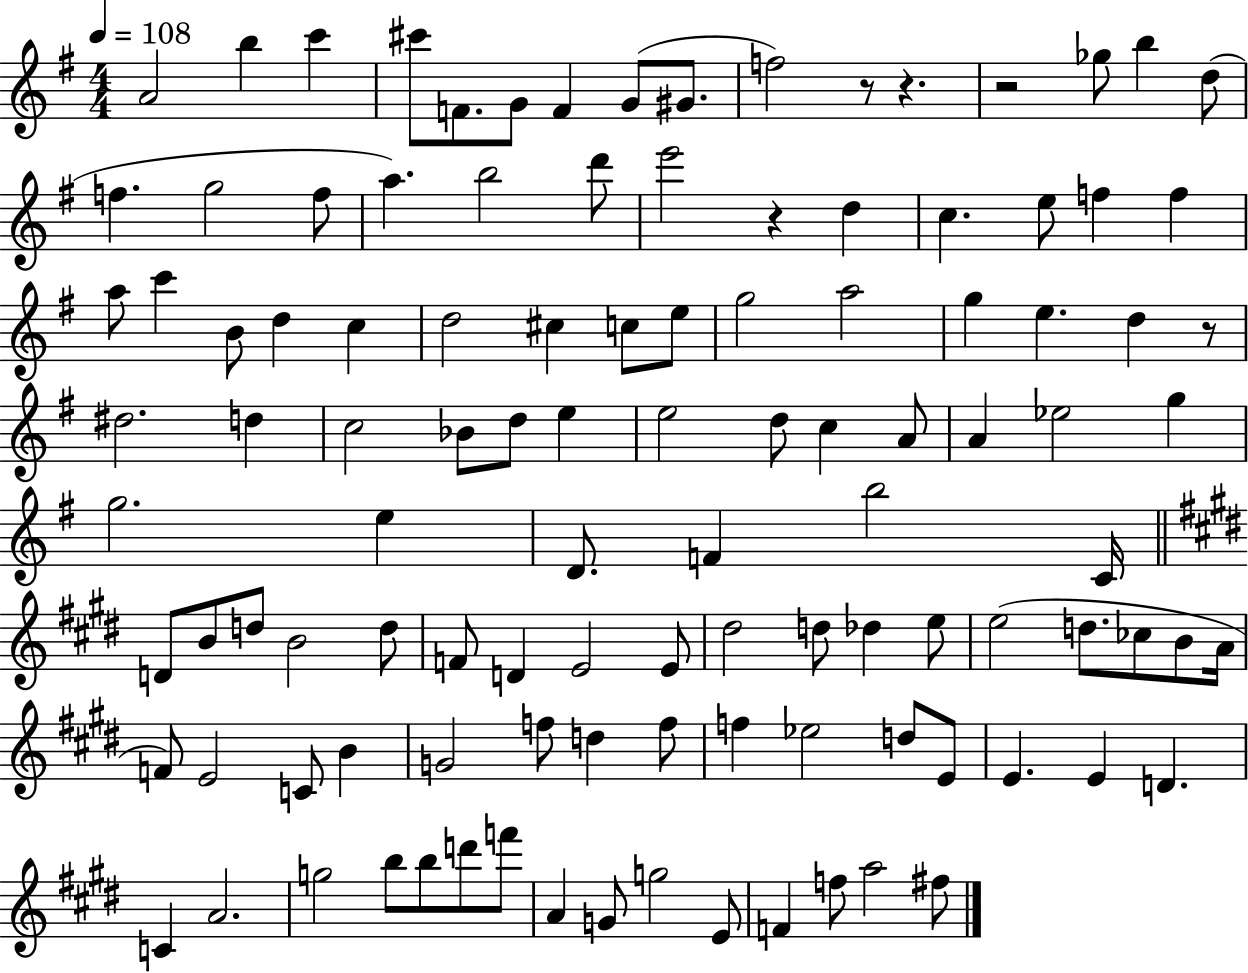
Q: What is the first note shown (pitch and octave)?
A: A4